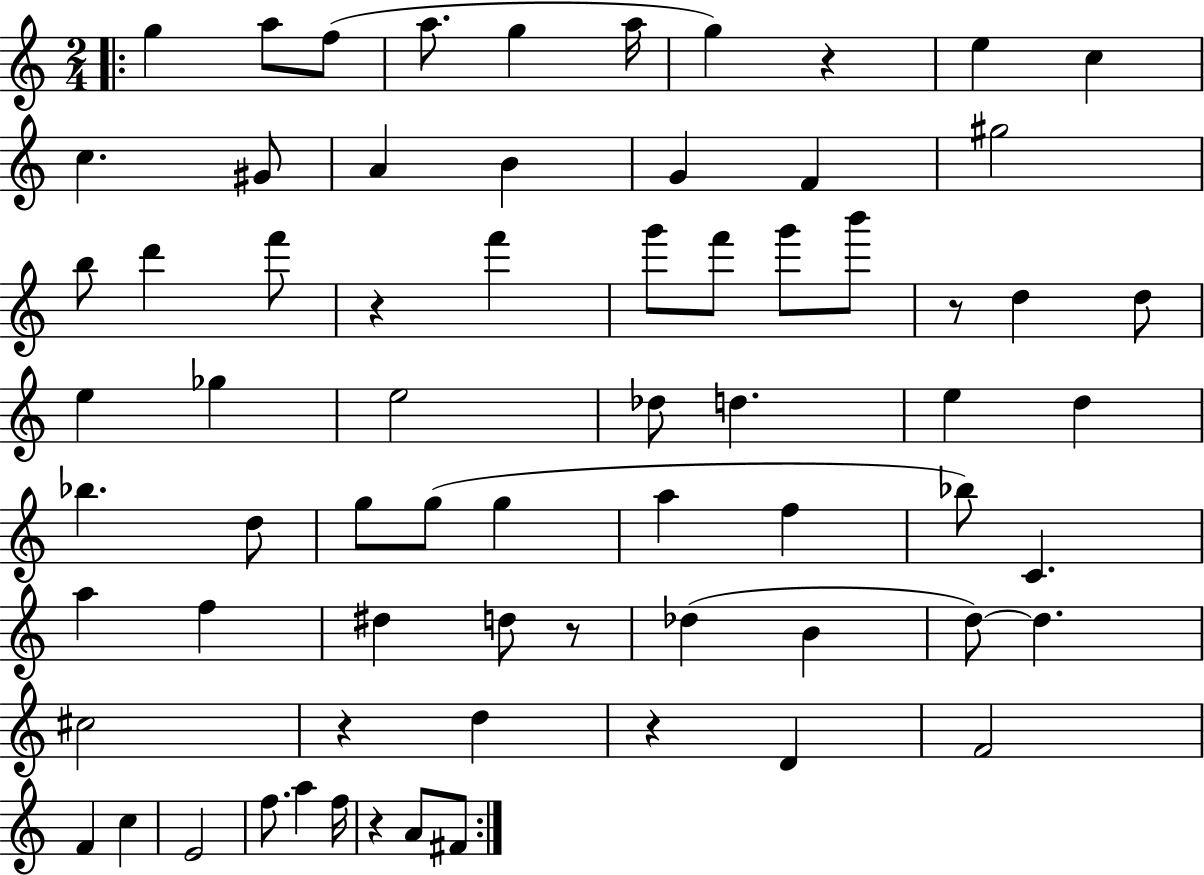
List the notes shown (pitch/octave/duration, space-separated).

G5/q A5/e F5/e A5/e. G5/q A5/s G5/q R/q E5/q C5/q C5/q. G#4/e A4/q B4/q G4/q F4/q G#5/h B5/e D6/q F6/e R/q F6/q G6/e F6/e G6/e B6/e R/e D5/q D5/e E5/q Gb5/q E5/h Db5/e D5/q. E5/q D5/q Bb5/q. D5/e G5/e G5/e G5/q A5/q F5/q Bb5/e C4/q. A5/q F5/q D#5/q D5/e R/e Db5/q B4/q D5/e D5/q. C#5/h R/q D5/q R/q D4/q F4/h F4/q C5/q E4/h F5/e. A5/q F5/s R/q A4/e F#4/e